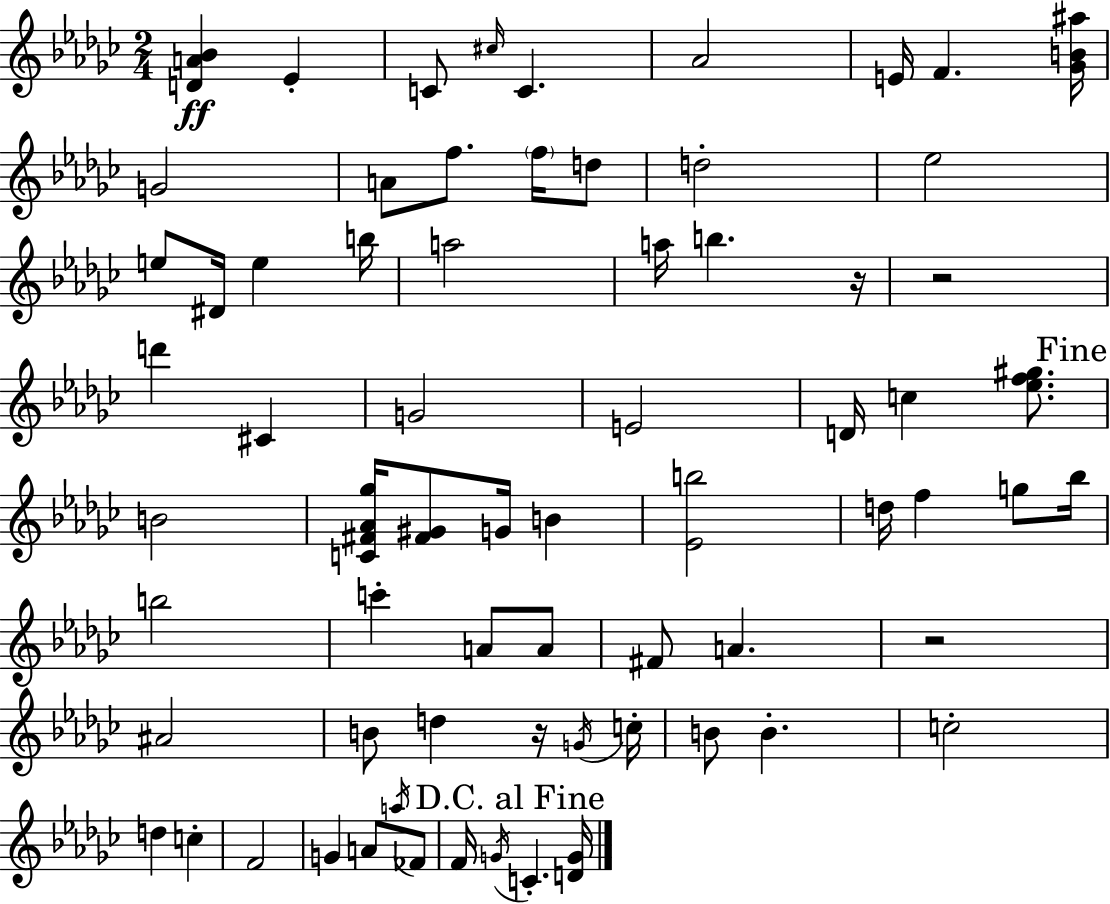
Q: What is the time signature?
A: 2/4